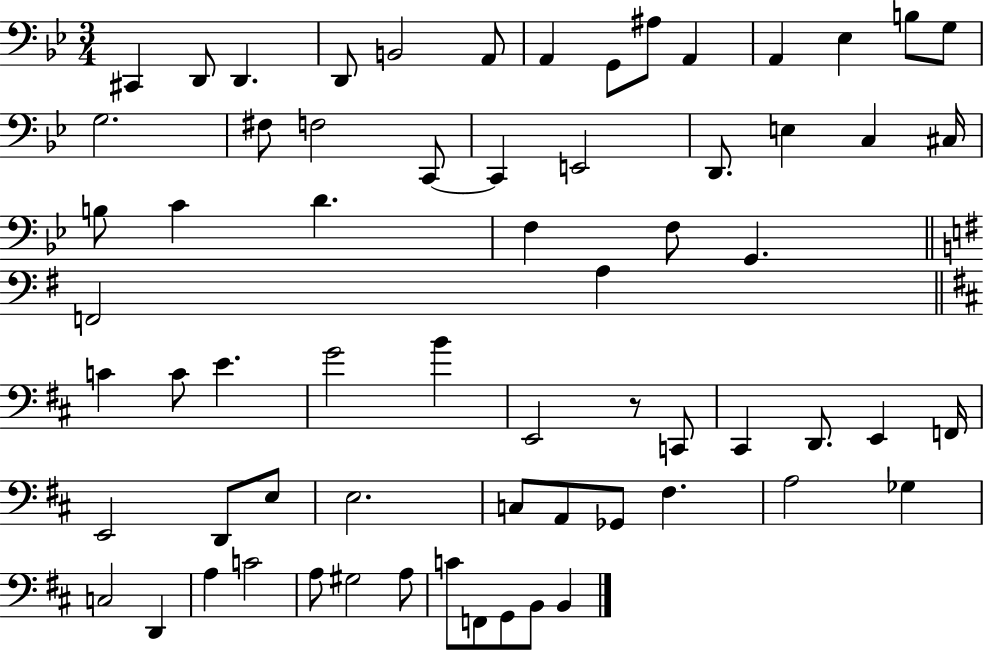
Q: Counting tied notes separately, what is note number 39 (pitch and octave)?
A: C2